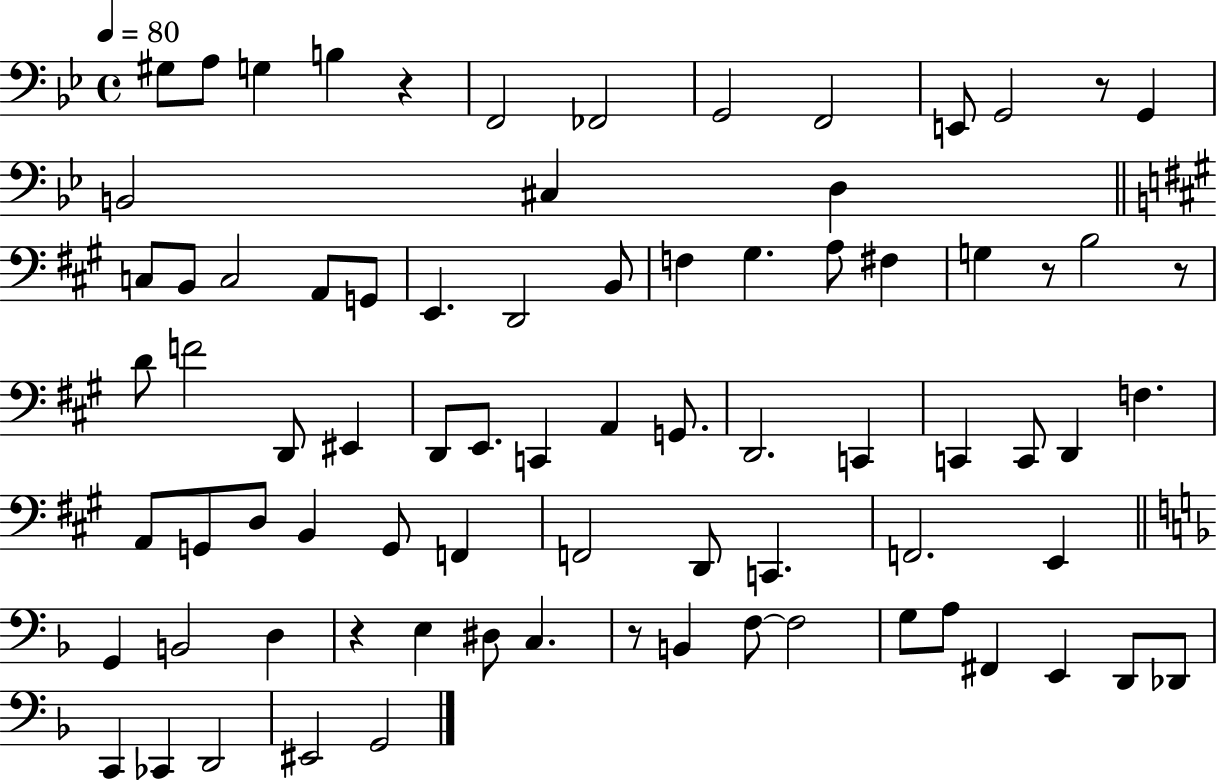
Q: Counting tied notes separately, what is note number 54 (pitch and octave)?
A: E2